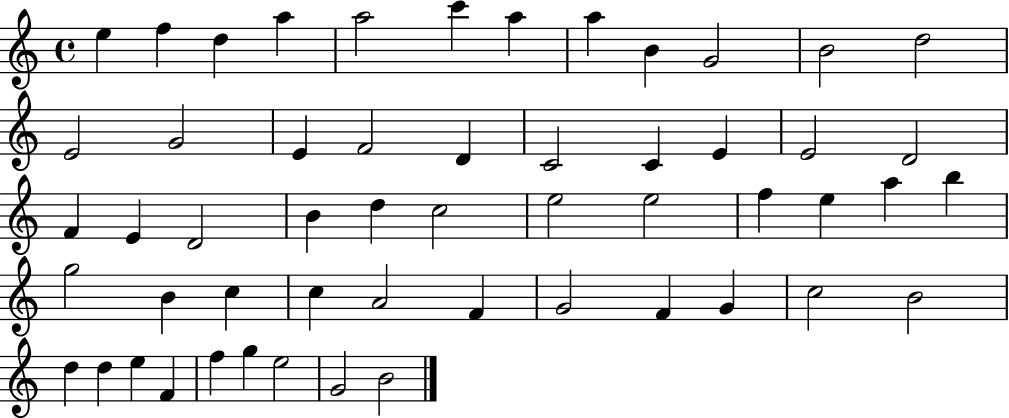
E5/q F5/q D5/q A5/q A5/h C6/q A5/q A5/q B4/q G4/h B4/h D5/h E4/h G4/h E4/q F4/h D4/q C4/h C4/q E4/q E4/h D4/h F4/q E4/q D4/h B4/q D5/q C5/h E5/h E5/h F5/q E5/q A5/q B5/q G5/h B4/q C5/q C5/q A4/h F4/q G4/h F4/q G4/q C5/h B4/h D5/q D5/q E5/q F4/q F5/q G5/q E5/h G4/h B4/h